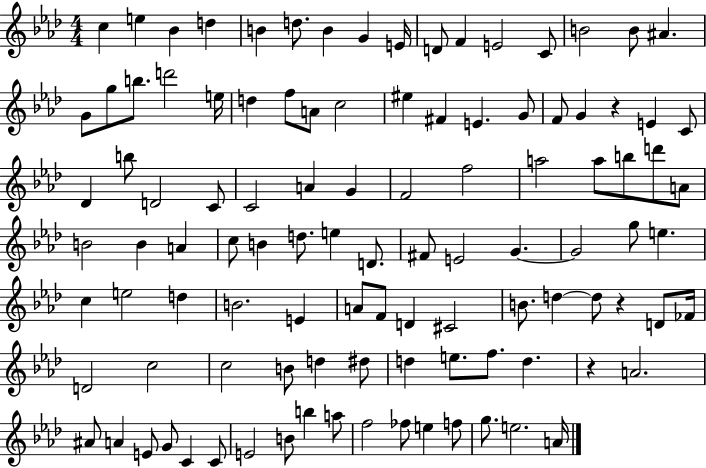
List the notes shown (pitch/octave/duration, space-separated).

C5/q E5/q Bb4/q D5/q B4/q D5/e. B4/q G4/q E4/s D4/e F4/q E4/h C4/e B4/h B4/e A#4/q. G4/e G5/e B5/e. D6/h E5/s D5/q F5/e A4/e C5/h E#5/q F#4/q E4/q. G4/e F4/e G4/q R/q E4/q C4/e Db4/q B5/e D4/h C4/e C4/h A4/q G4/q F4/h F5/h A5/h A5/e B5/e D6/e A4/e B4/h B4/q A4/q C5/e B4/q D5/e. E5/q D4/e. F#4/e E4/h G4/q. G4/h G5/e E5/q. C5/q E5/h D5/q B4/h. E4/q A4/e F4/e D4/q C#4/h B4/e. D5/q D5/e R/q D4/e Fb4/s D4/h C5/h C5/h B4/e D5/q D#5/e D5/q E5/e. F5/e. D5/q. R/q A4/h. A#4/e A4/q E4/e G4/e C4/q C4/e E4/h B4/e B5/q A5/e F5/h Fb5/e E5/q F5/e G5/e. E5/h. A4/s